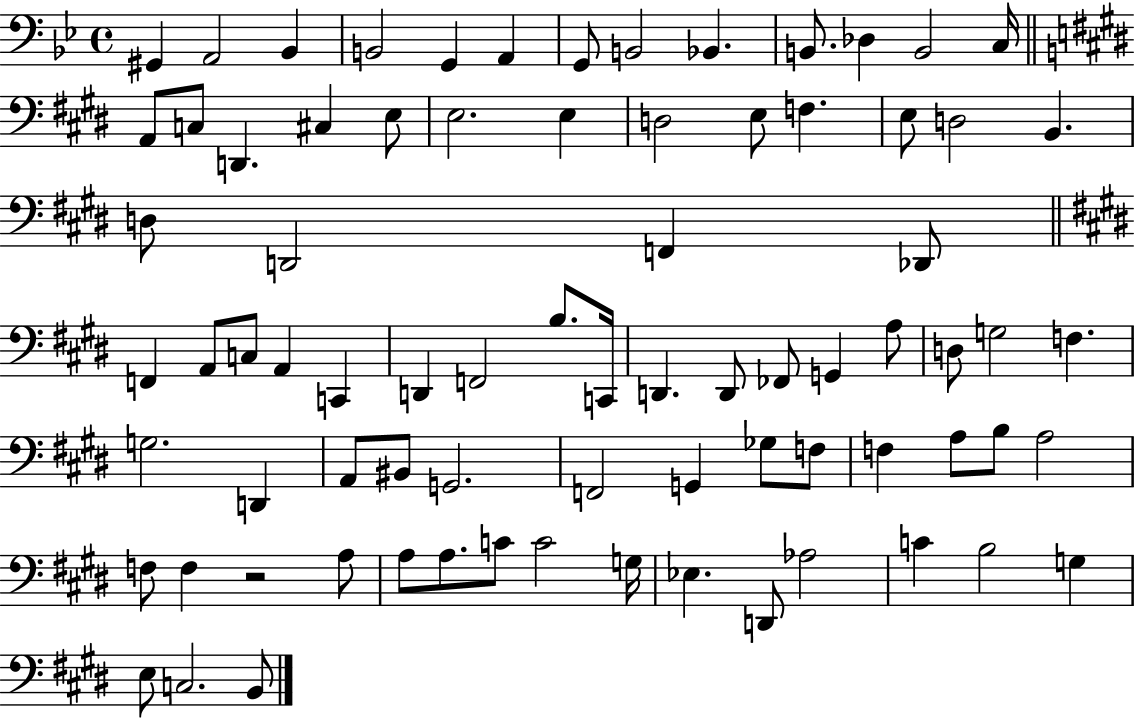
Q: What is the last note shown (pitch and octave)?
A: B2